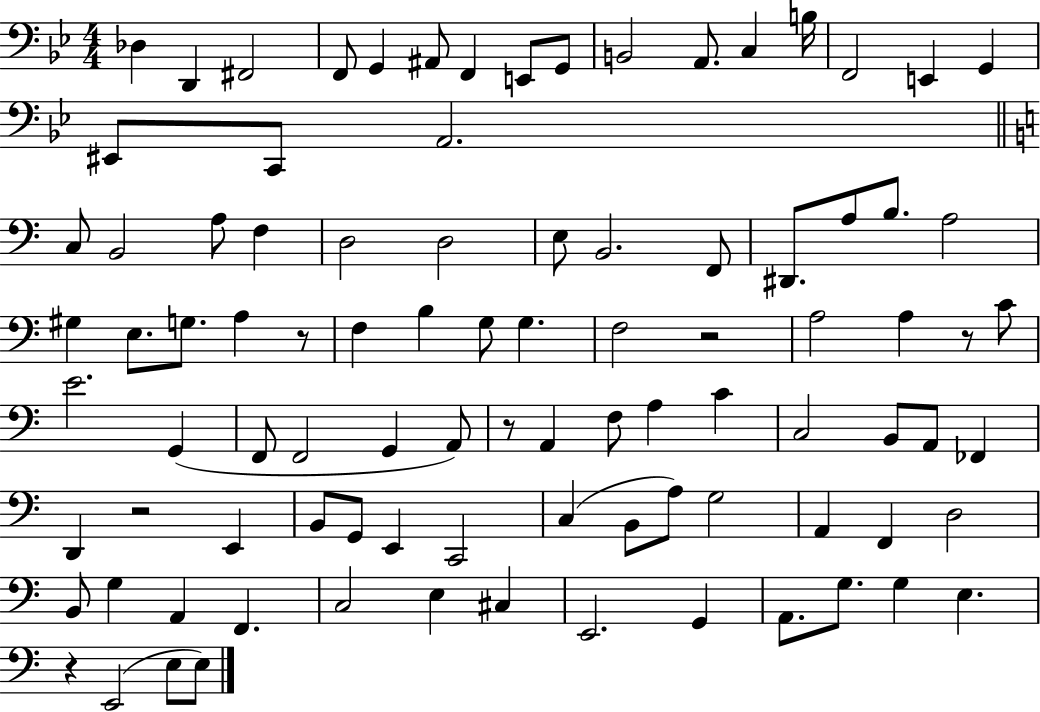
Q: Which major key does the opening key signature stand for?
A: Bb major